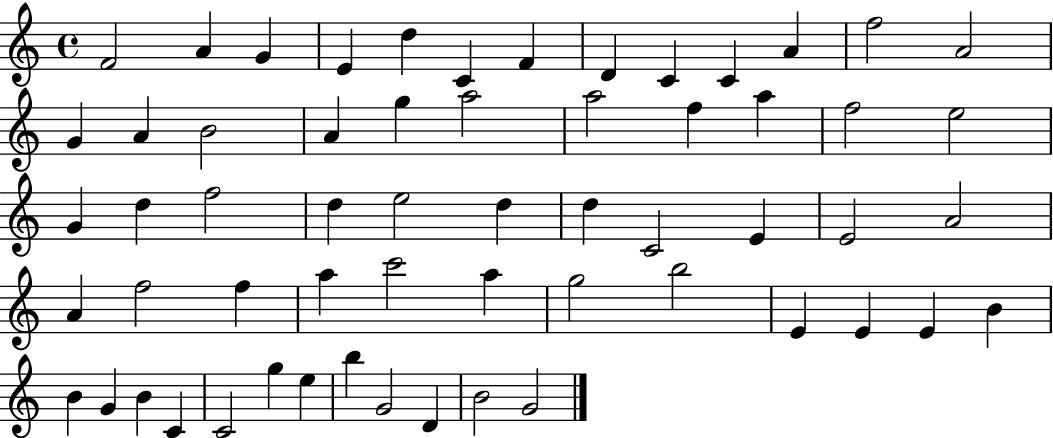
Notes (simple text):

F4/h A4/q G4/q E4/q D5/q C4/q F4/q D4/q C4/q C4/q A4/q F5/h A4/h G4/q A4/q B4/h A4/q G5/q A5/h A5/h F5/q A5/q F5/h E5/h G4/q D5/q F5/h D5/q E5/h D5/q D5/q C4/h E4/q E4/h A4/h A4/q F5/h F5/q A5/q C6/h A5/q G5/h B5/h E4/q E4/q E4/q B4/q B4/q G4/q B4/q C4/q C4/h G5/q E5/q B5/q G4/h D4/q B4/h G4/h